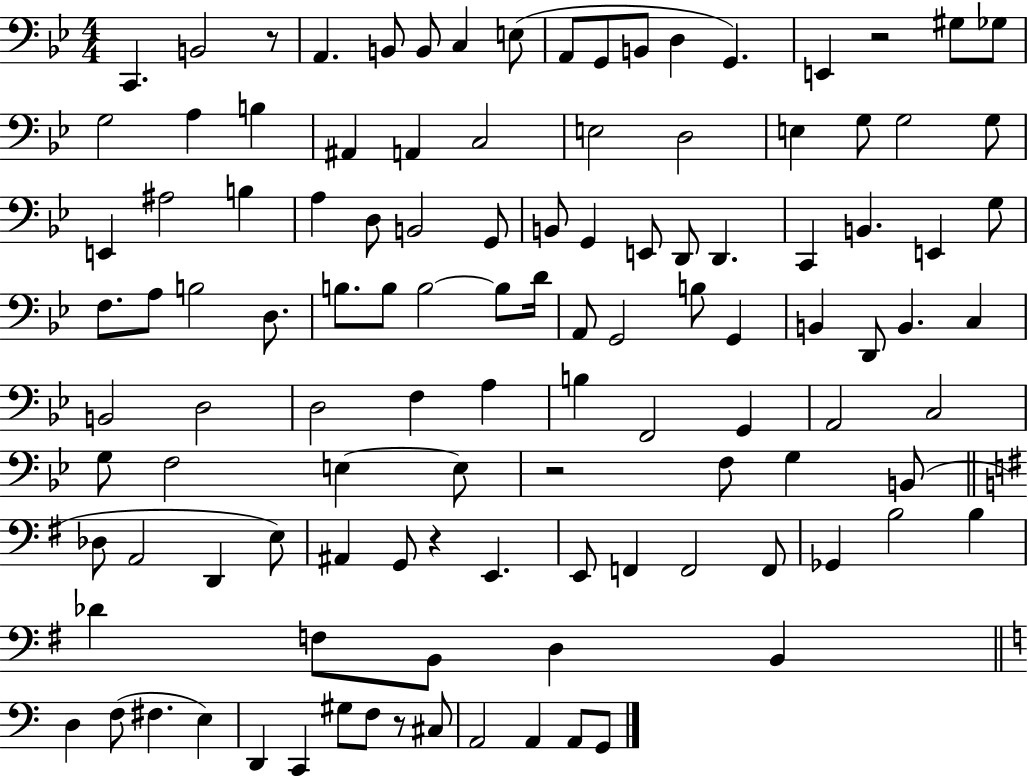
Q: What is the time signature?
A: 4/4